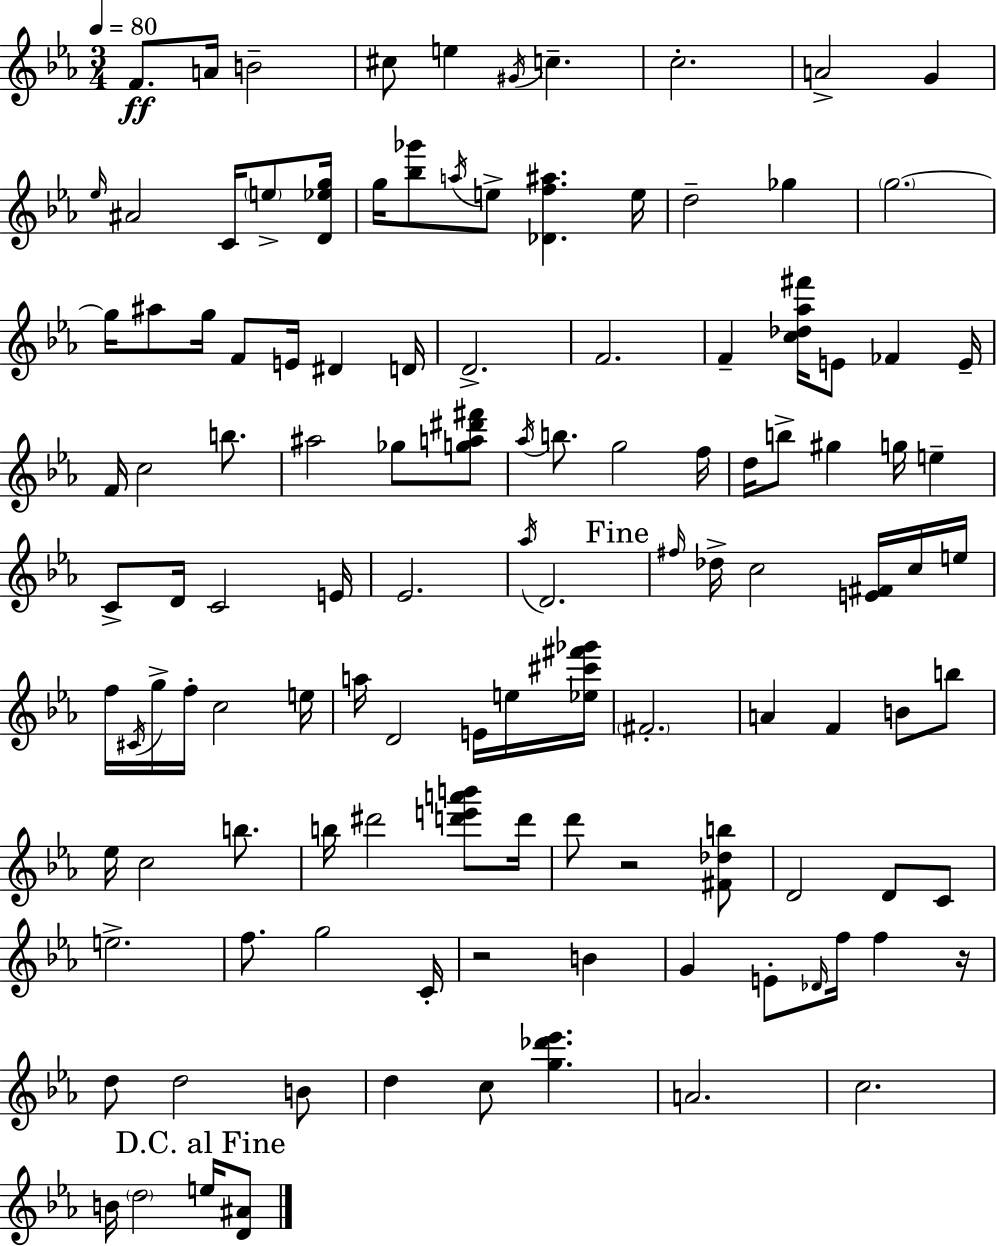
F4/e. A4/s B4/h C#5/e E5/q {G#4/s} C5/q. C5/h. A4/h G4/q {Eb5/s} A#4/h C4/s E5/e [D4,Eb5,G5]/s G5/s [Bb5,Gb6]/e {A5/s} E5/e [Db4,F5,A#5]/q. E5/s D5/h Gb5/q G5/h. G5/s A#5/e G5/s F4/e E4/s D#4/q D4/s D4/h. F4/h. F4/q [C5,Db5,Ab5,F#6]/s E4/e Fb4/q E4/s F4/s C5/h B5/e. A#5/h Gb5/e [G5,A5,D#6,F#6]/e {Ab5/s} B5/e. G5/h F5/s D5/s B5/e G#5/q G5/s E5/q C4/e D4/s C4/h E4/s Eb4/h. {Ab5/s} D4/h. {F#5/s} Db5/s C5/h [E4,F#4]/s C5/s E5/s F5/s {C#4/s} G5/s F5/s C5/h E5/s A5/s D4/h E4/s E5/s [Eb5,C#6,F#6,Gb6]/s F#4/h. A4/q F4/q B4/e B5/e Eb5/s C5/h B5/e. B5/s D#6/h [D6,E6,A6,B6]/e D6/s D6/e R/h [F#4,Db5,B5]/e D4/h D4/e C4/e E5/h. F5/e. G5/h C4/s R/h B4/q G4/q E4/e {Db4/s} F5/s F5/q R/s D5/e D5/h B4/e D5/q C5/e [G5,Db6,Eb6]/q. A4/h. C5/h. B4/s D5/h E5/s [D4,A#4]/e